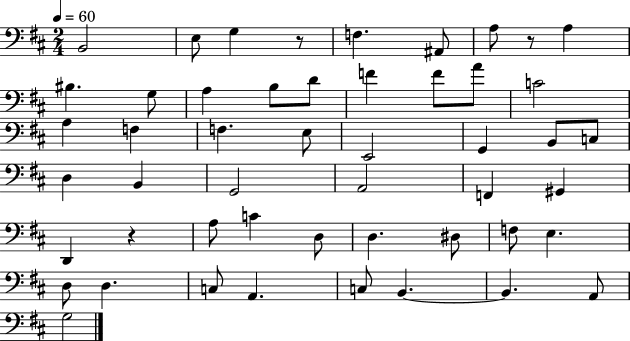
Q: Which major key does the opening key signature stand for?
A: D major